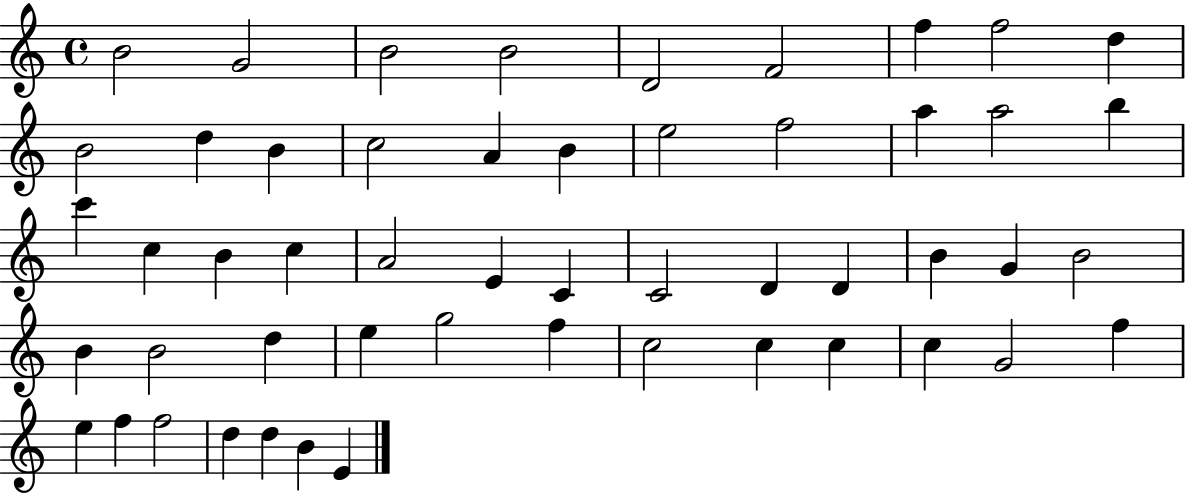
{
  \clef treble
  \time 4/4
  \defaultTimeSignature
  \key c \major
  b'2 g'2 | b'2 b'2 | d'2 f'2 | f''4 f''2 d''4 | \break b'2 d''4 b'4 | c''2 a'4 b'4 | e''2 f''2 | a''4 a''2 b''4 | \break c'''4 c''4 b'4 c''4 | a'2 e'4 c'4 | c'2 d'4 d'4 | b'4 g'4 b'2 | \break b'4 b'2 d''4 | e''4 g''2 f''4 | c''2 c''4 c''4 | c''4 g'2 f''4 | \break e''4 f''4 f''2 | d''4 d''4 b'4 e'4 | \bar "|."
}